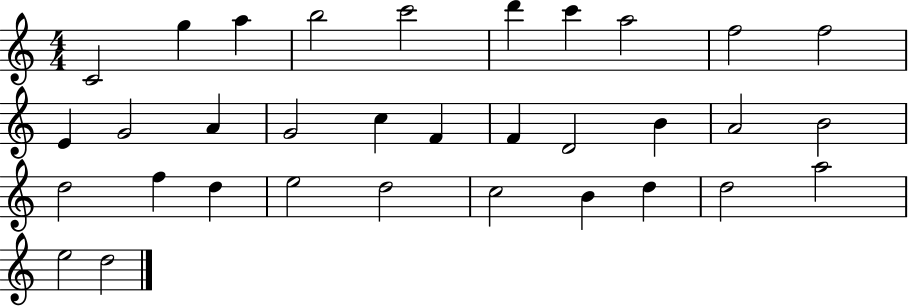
C4/h G5/q A5/q B5/h C6/h D6/q C6/q A5/h F5/h F5/h E4/q G4/h A4/q G4/h C5/q F4/q F4/q D4/h B4/q A4/h B4/h D5/h F5/q D5/q E5/h D5/h C5/h B4/q D5/q D5/h A5/h E5/h D5/h